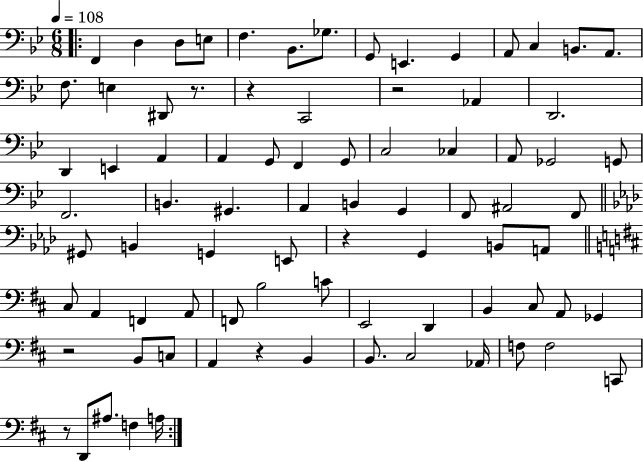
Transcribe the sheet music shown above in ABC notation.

X:1
T:
M:6/8
L:1/8
Q:1/4=108
K:Bb clef=bass
|: F,,2 D,2 D, =E, | F,3 B,,3/2 _G,3/2 | G,, =E,,3 G,,2 | A,, C,2 =B,,3/2 A,,3/2 |
F,3/2 =E,2 ^D,, z3/2 | z2 C,,4 | z4 _A,,2 | D,,6 |
D,,2 =E,,2 A,,2 | A,,2 G,, F,,2 G,, | C,4 _C,2 | A,, _G,,4 =G,, |
F,,6 | =B,,3 ^G,,3 | A,,2 =B,,2 G,,2 | F,, ^A,,4 F,, ||
K:Ab clef=bass
^G,, =B,,2 =G,,2 =E,, | z2 G,,2 =B,, =A,, ||
K:D clef=bass
C, A,,2 =F,,2 A,, | =F,, B,4 =C | E,,4 D,,2 | B,,2 C, A,, _G,,2 |
z4 B,, =C, | A,,2 z2 B,,2 | B,,3/2 C,4 _A,,/2 | =F, =F,4 =C,, |
z D,, ^A,3/2 =F,2 =A,/2 :|